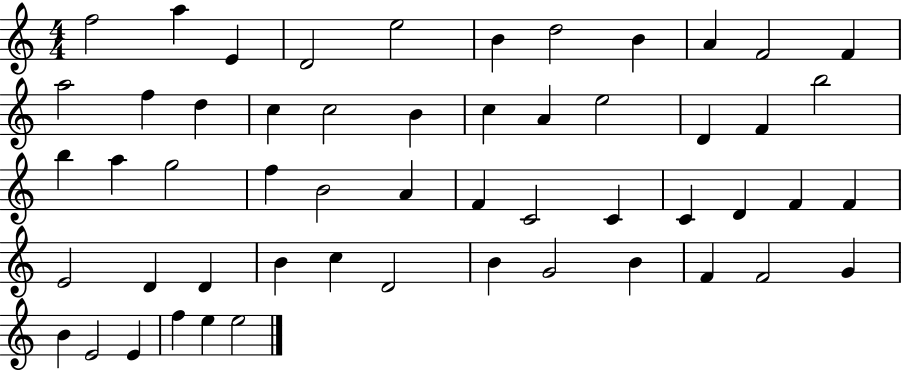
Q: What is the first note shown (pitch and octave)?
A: F5